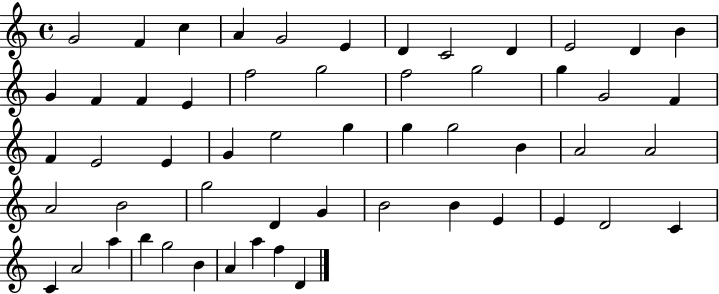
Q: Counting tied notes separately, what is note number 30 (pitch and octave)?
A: G5